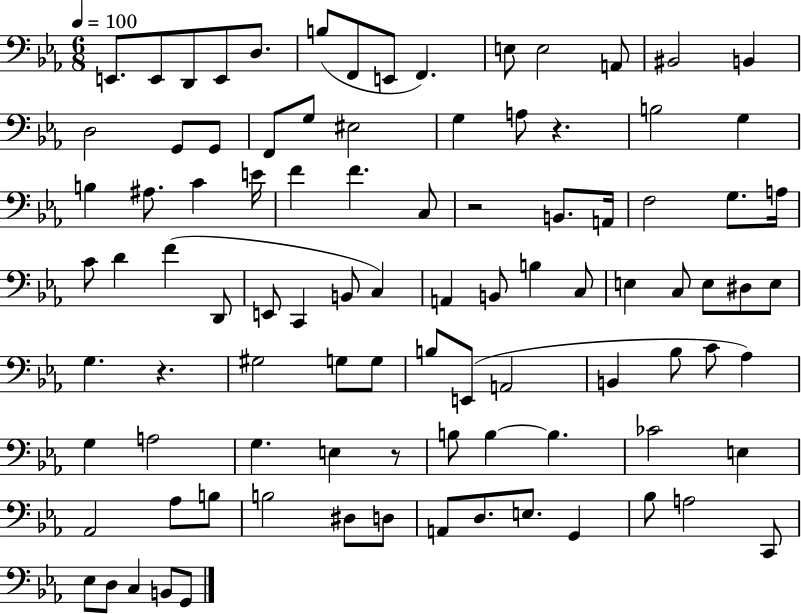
E2/e. E2/e D2/e E2/e D3/e. B3/e F2/e E2/e F2/q. E3/e E3/h A2/e B#2/h B2/q D3/h G2/e G2/e F2/e G3/e E#3/h G3/q A3/e R/q. B3/h G3/q B3/q A#3/e. C4/q E4/s F4/q F4/q. C3/e R/h B2/e. A2/s F3/h G3/e. A3/s C4/e D4/q F4/q D2/e E2/e C2/q B2/e C3/q A2/q B2/e B3/q C3/e E3/q C3/e E3/e D#3/e E3/e G3/q. R/q. G#3/h G3/e G3/e B3/e E2/e A2/h B2/q Bb3/e C4/e Ab3/q G3/q A3/h G3/q. E3/q R/e B3/e B3/q B3/q. Cb4/h E3/q Ab2/h Ab3/e B3/e B3/h D#3/e D3/e A2/e D3/e. E3/e. G2/q Bb3/e A3/h C2/e Eb3/e D3/e C3/q B2/e G2/e